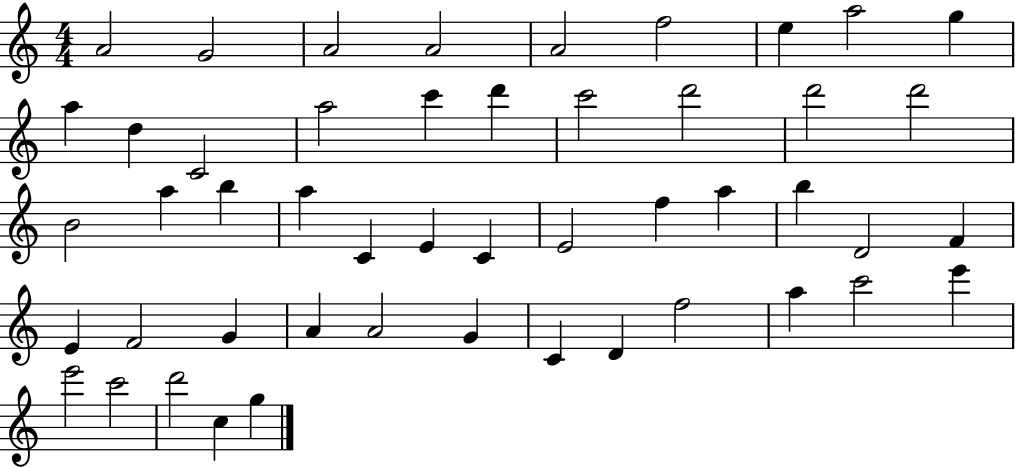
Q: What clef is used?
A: treble